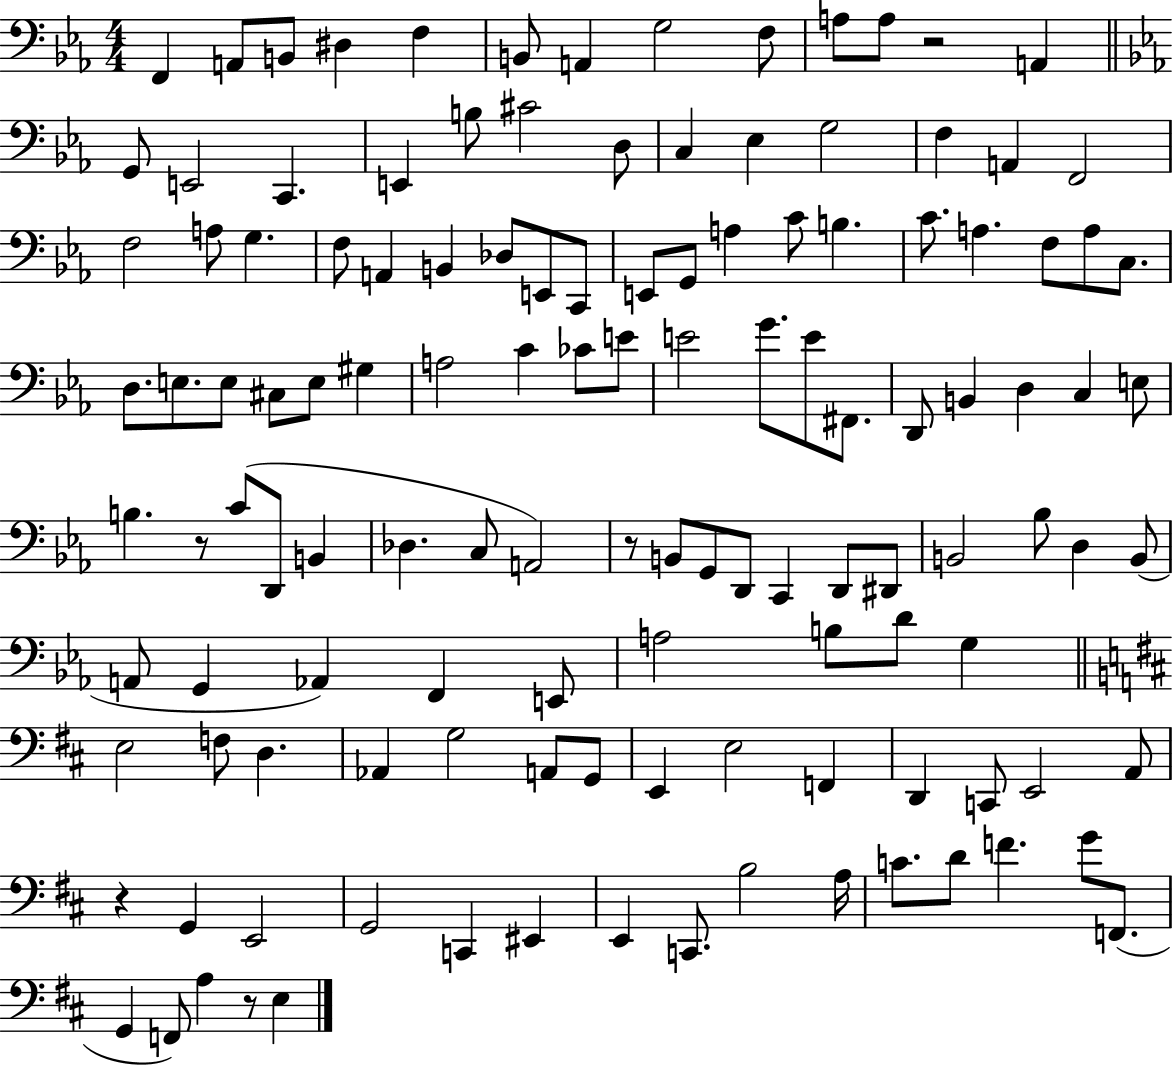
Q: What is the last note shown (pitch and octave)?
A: E3